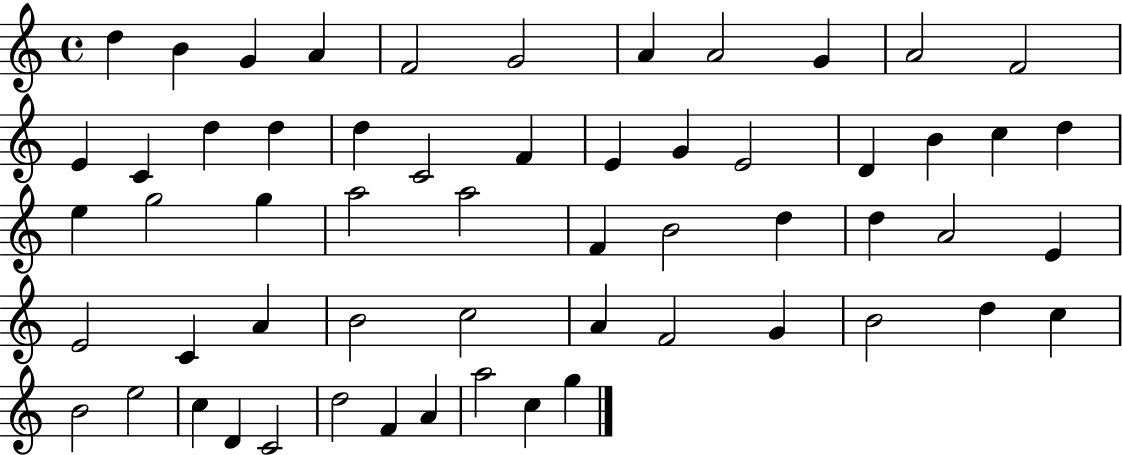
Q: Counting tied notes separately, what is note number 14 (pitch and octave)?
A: D5